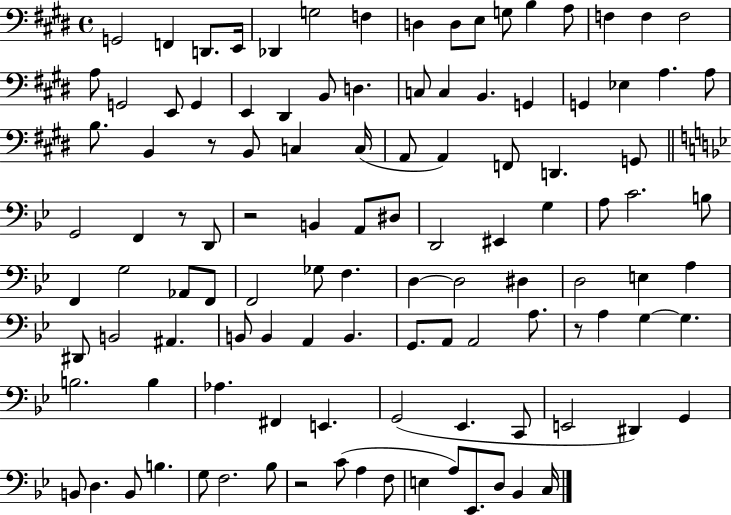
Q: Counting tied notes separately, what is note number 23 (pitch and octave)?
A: B2